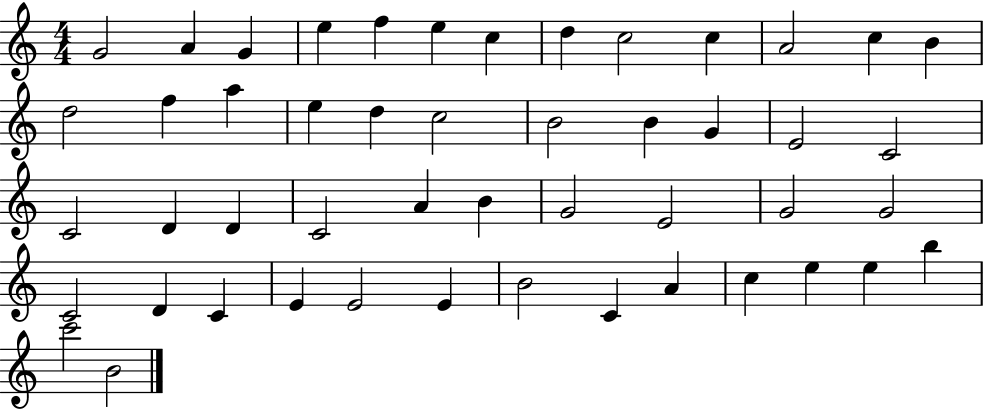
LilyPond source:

{
  \clef treble
  \numericTimeSignature
  \time 4/4
  \key c \major
  g'2 a'4 g'4 | e''4 f''4 e''4 c''4 | d''4 c''2 c''4 | a'2 c''4 b'4 | \break d''2 f''4 a''4 | e''4 d''4 c''2 | b'2 b'4 g'4 | e'2 c'2 | \break c'2 d'4 d'4 | c'2 a'4 b'4 | g'2 e'2 | g'2 g'2 | \break c'2 d'4 c'4 | e'4 e'2 e'4 | b'2 c'4 a'4 | c''4 e''4 e''4 b''4 | \break c'''2 b'2 | \bar "|."
}